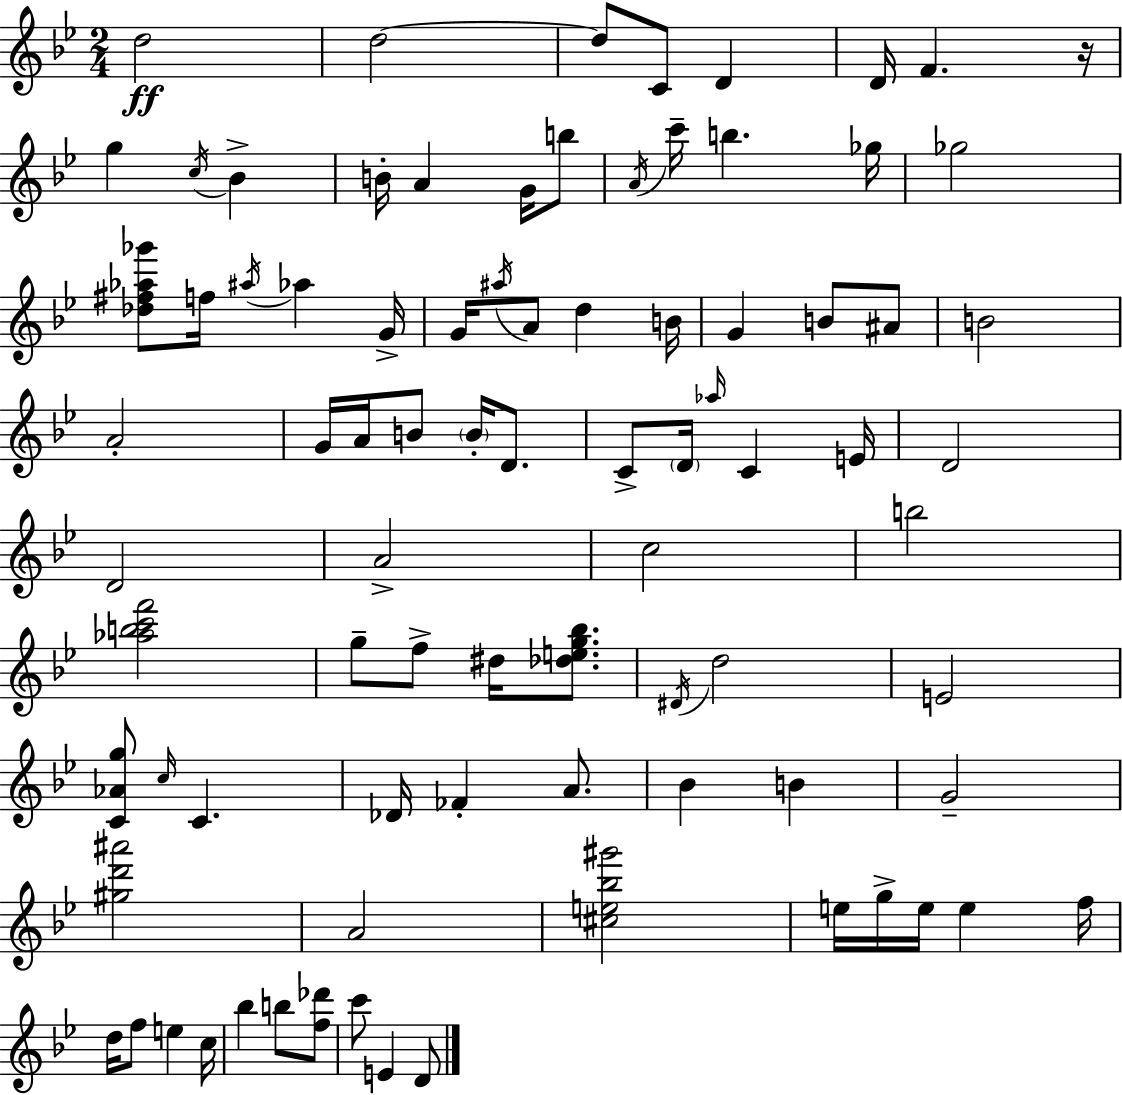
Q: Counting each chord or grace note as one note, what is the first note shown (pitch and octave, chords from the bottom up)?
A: D5